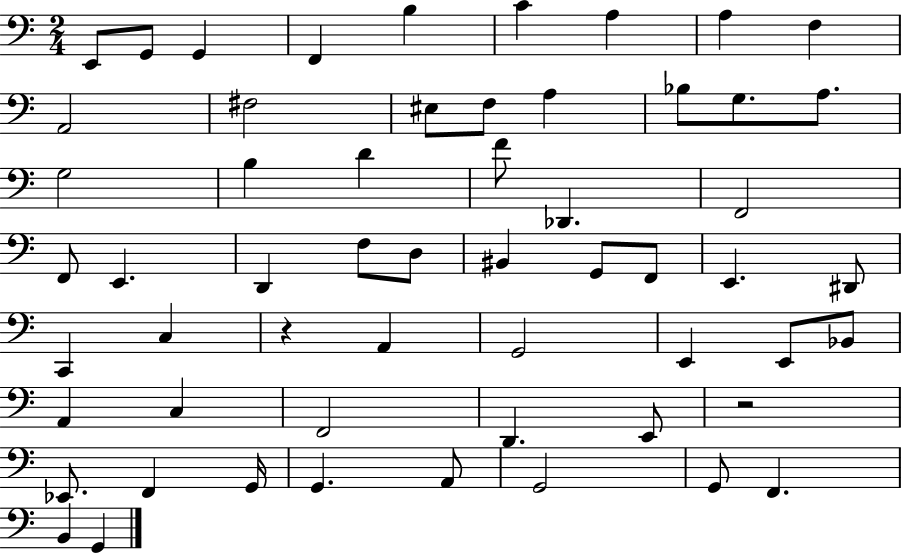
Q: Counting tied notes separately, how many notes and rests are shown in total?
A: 57